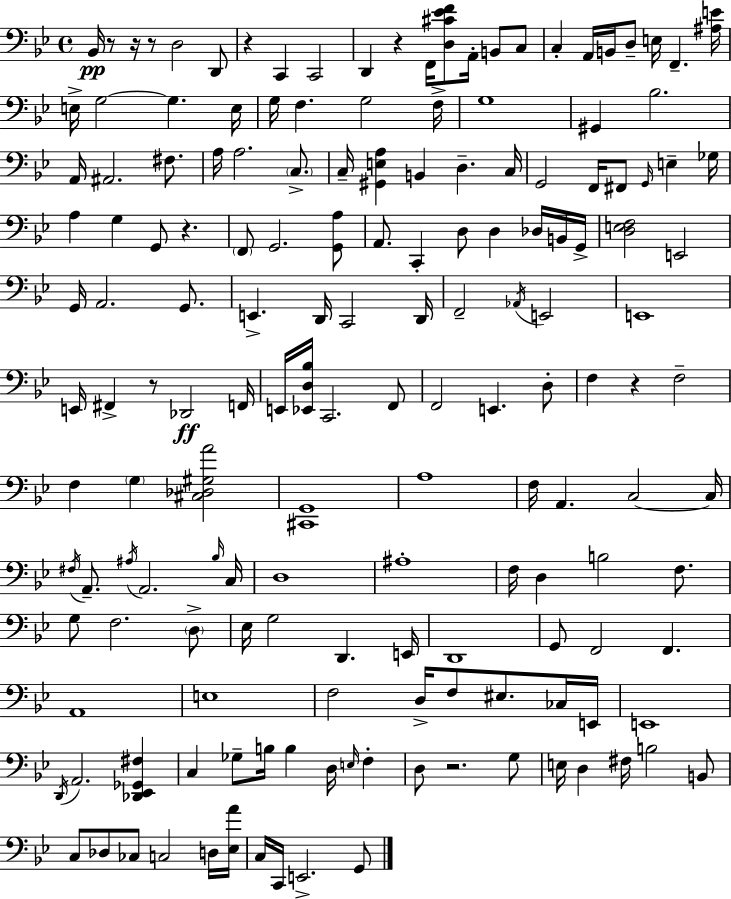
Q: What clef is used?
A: bass